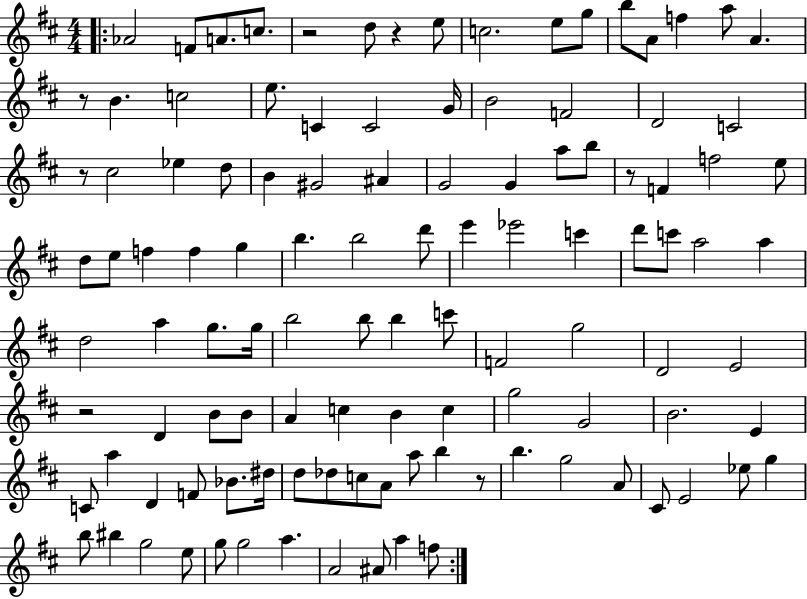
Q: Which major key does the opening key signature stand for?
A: D major